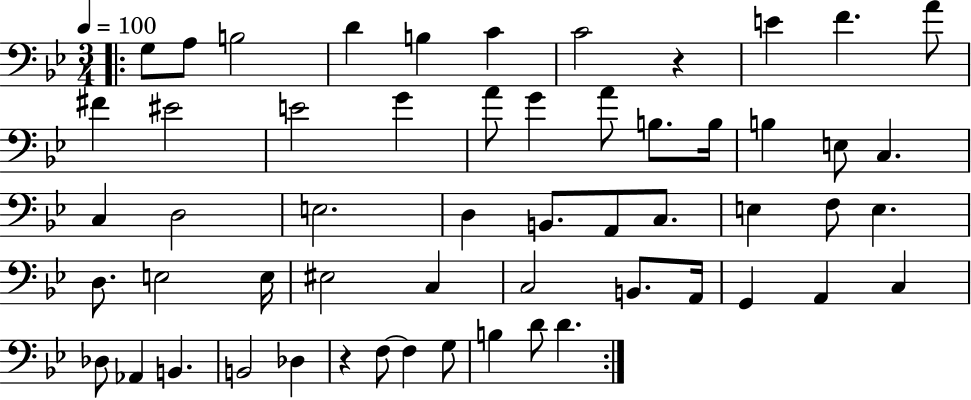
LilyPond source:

{
  \clef bass
  \numericTimeSignature
  \time 3/4
  \key bes \major
  \tempo 4 = 100
  \repeat volta 2 { \bar ".|:" g8 a8 b2 | d'4 b4 c'4 | c'2 r4 | e'4 f'4. a'8 | \break fis'4 eis'2 | e'2 g'4 | a'8 g'4 a'8 b8. b16 | b4 e8 c4. | \break c4 d2 | e2. | d4 b,8. a,8 c8. | e4 f8 e4. | \break d8. e2 e16 | eis2 c4 | c2 b,8. a,16 | g,4 a,4 c4 | \break des8 aes,4 b,4. | b,2 des4 | r4 f8~ f4 g8 | b4 d'8 d'4. | \break }
}